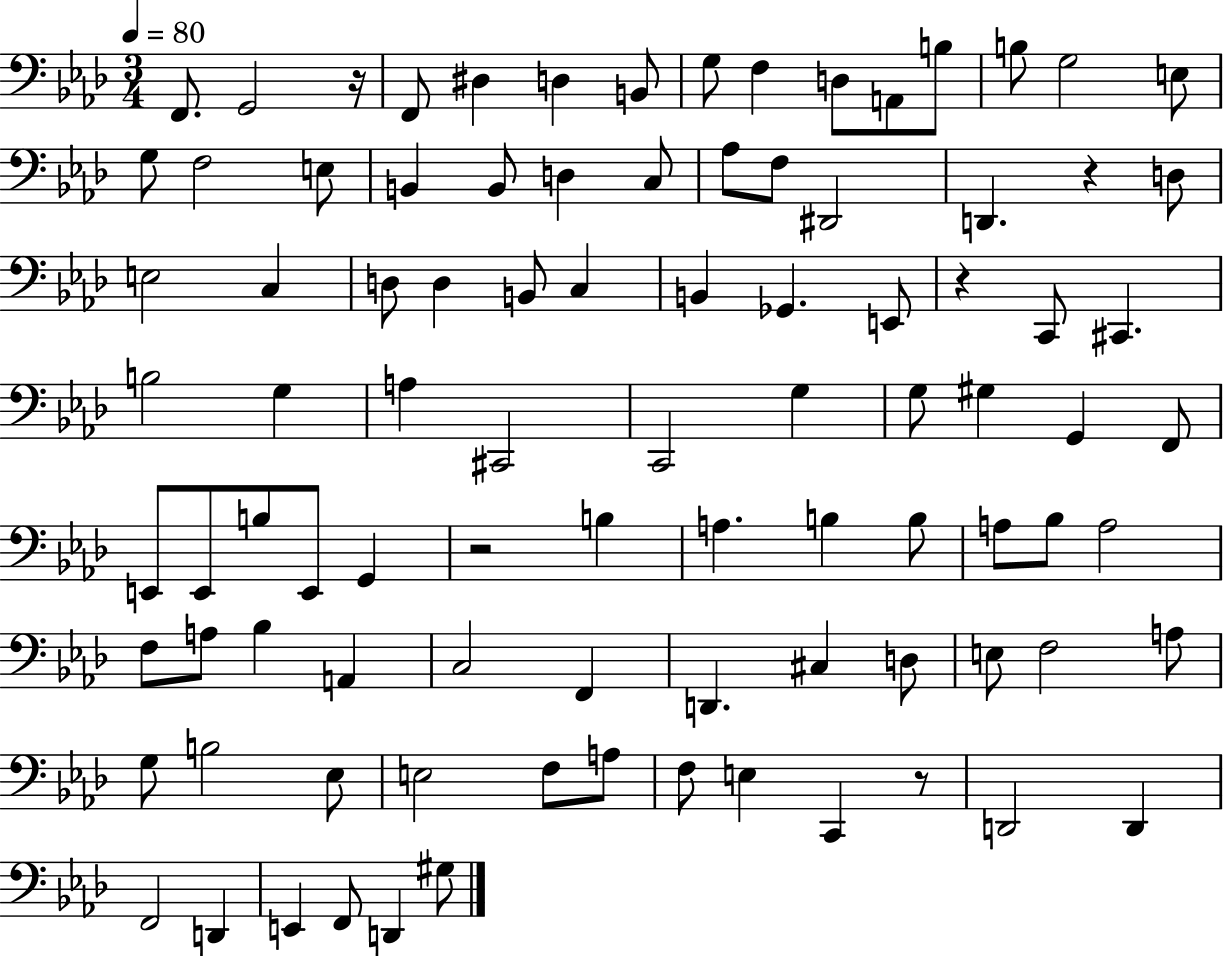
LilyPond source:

{
  \clef bass
  \numericTimeSignature
  \time 3/4
  \key aes \major
  \tempo 4 = 80
  f,8. g,2 r16 | f,8 dis4 d4 b,8 | g8 f4 d8 a,8 b8 | b8 g2 e8 | \break g8 f2 e8 | b,4 b,8 d4 c8 | aes8 f8 dis,2 | d,4. r4 d8 | \break e2 c4 | d8 d4 b,8 c4 | b,4 ges,4. e,8 | r4 c,8 cis,4. | \break b2 g4 | a4 cis,2 | c,2 g4 | g8 gis4 g,4 f,8 | \break e,8 e,8 b8 e,8 g,4 | r2 b4 | a4. b4 b8 | a8 bes8 a2 | \break f8 a8 bes4 a,4 | c2 f,4 | d,4. cis4 d8 | e8 f2 a8 | \break g8 b2 ees8 | e2 f8 a8 | f8 e4 c,4 r8 | d,2 d,4 | \break f,2 d,4 | e,4 f,8 d,4 gis8 | \bar "|."
}